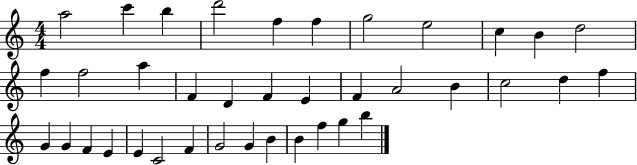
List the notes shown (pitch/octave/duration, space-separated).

A5/h C6/q B5/q D6/h F5/q F5/q G5/h E5/h C5/q B4/q D5/h F5/q F5/h A5/q F4/q D4/q F4/q E4/q F4/q A4/h B4/q C5/h D5/q F5/q G4/q G4/q F4/q E4/q E4/q C4/h F4/q G4/h G4/q B4/q B4/q F5/q G5/q B5/q